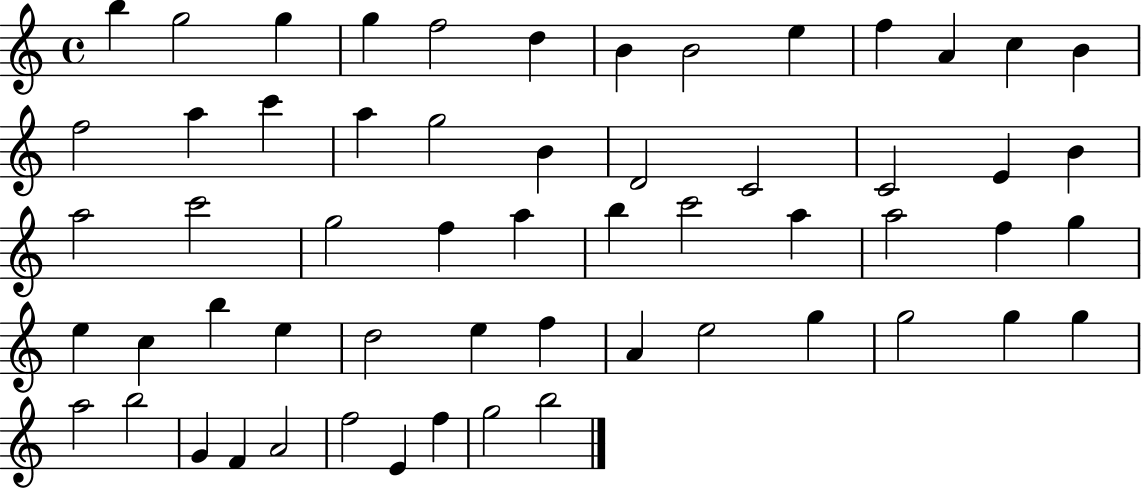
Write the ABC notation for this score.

X:1
T:
M:C
L:1/8
K:C
b2 g4 g2 | g2 f4 d2 | B2 B4 e2 | f2 A2 c2 B2 |
f4 a2 c'2 | a2 g4 B2 | D4 C4 | C4 E2 B2 |
a4 c'4 | g4 f2 a2 | b2 c'4 a2 | a4 f2 g2 |
e2 c2 b2 e2 | d4 e2 f2 | A2 e4 g2 | g4 g2 g2 |
a4 b4 | G2 F2 A4 | f4 E2 f2 | g4 b4 |]